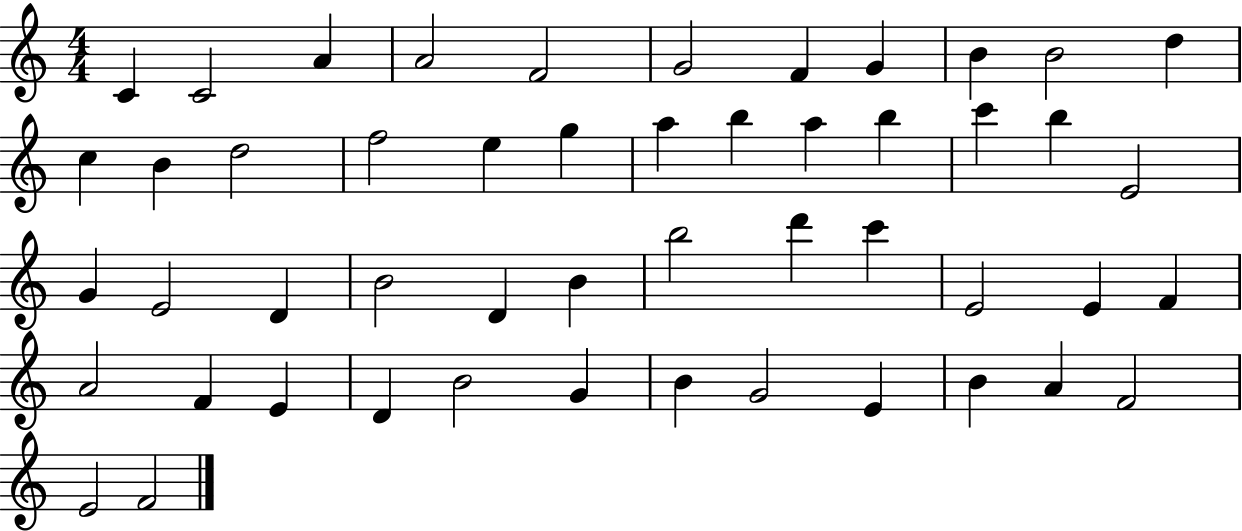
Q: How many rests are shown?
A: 0